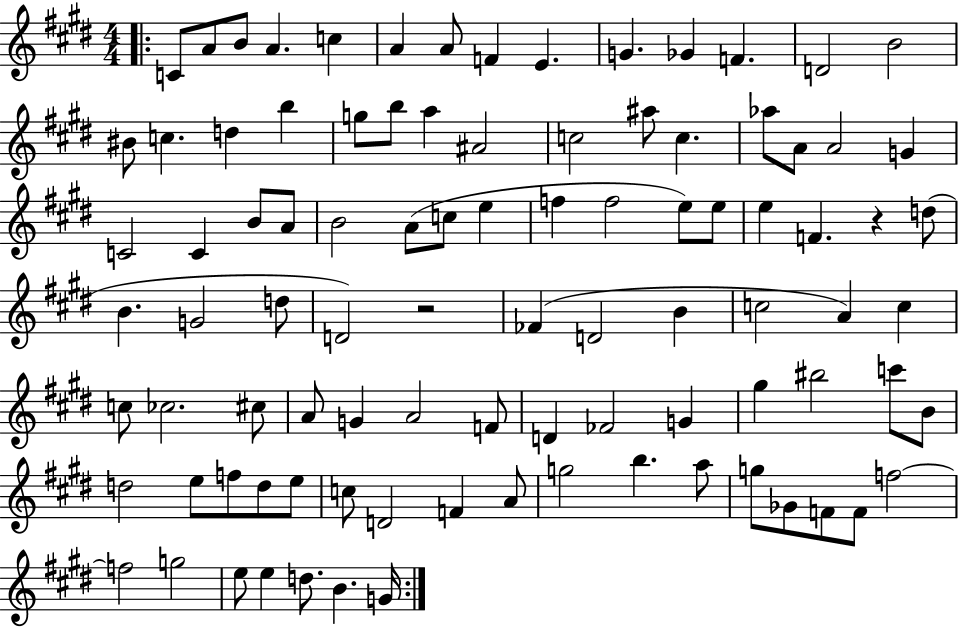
C4/e A4/e B4/e A4/q. C5/q A4/q A4/e F4/q E4/q. G4/q. Gb4/q F4/q. D4/h B4/h B#4/e C5/q. D5/q B5/q G5/e B5/e A5/q A#4/h C5/h A#5/e C5/q. Ab5/e A4/e A4/h G4/q C4/h C4/q B4/e A4/e B4/h A4/e C5/e E5/q F5/q F5/h E5/e E5/e E5/q F4/q. R/q D5/e B4/q. G4/h D5/e D4/h R/h Fb4/q D4/h B4/q C5/h A4/q C5/q C5/e Cb5/h. C#5/e A4/e G4/q A4/h F4/e D4/q Fb4/h G4/q G#5/q B#5/h C6/e B4/e D5/h E5/e F5/e D5/e E5/e C5/e D4/h F4/q A4/e G5/h B5/q. A5/e G5/e Gb4/e F4/e F4/e F5/h F5/h G5/h E5/e E5/q D5/e. B4/q. G4/s